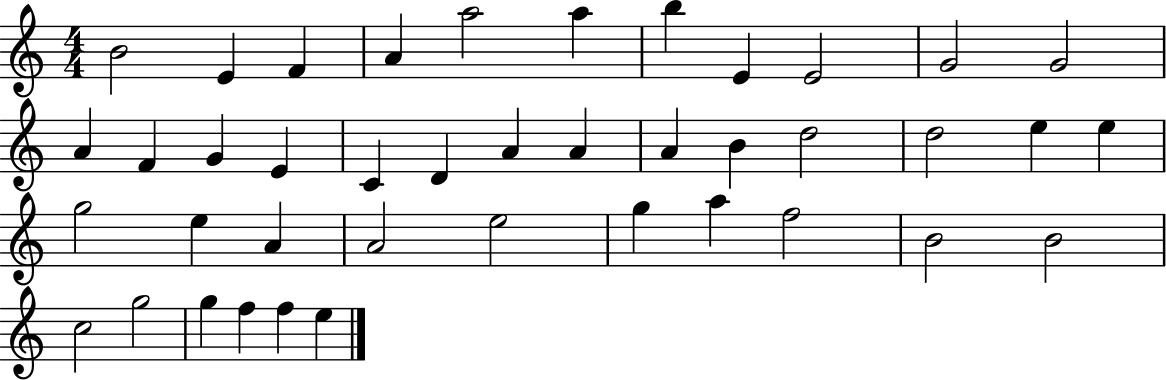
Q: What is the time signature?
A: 4/4